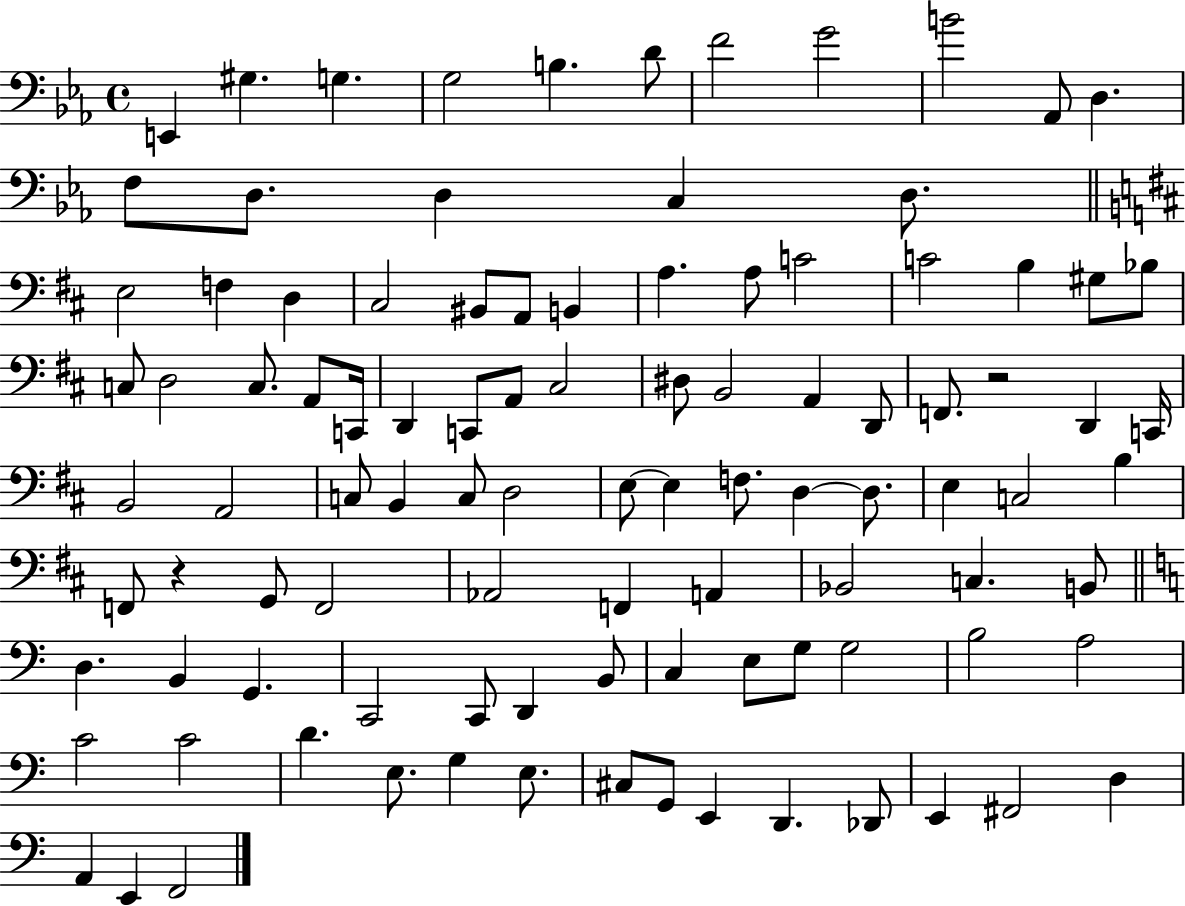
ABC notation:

X:1
T:
M:C
L:1/8
K:Eb clef=bass
=E,,2 ^G,3 =G,3 | G,4 =B,3 D | F4 G4 | =B4 A,, D,3 |
F, D,3/2 D,2 C,2 D,3/2 ||
K:D clef=bass
E,4 =F,2 D,2 | C,4 ^B,, A,, =B,,2 | A,3 A, =C4 | =C4 B,2 ^G, _B, |
=C, D,4 =C,3/2 A,, =C,,/2 | D,,2 =C,, A,, ^C,4 | ^D, B,,4 A,,2 =D,, | =F,,3/2 z4 D,,2 =C,,/2 |
B,,4 A,,4 | =C, B,,2 =C, D,4 | E,- E,2 =F,3/2 D,2- D,3/2 | E,2 =C,4 B,2 |
=F,, z2 G,, =F,,4 | _A,,4 =F,,2 =A,,2 | _B,,4 =C,3 =B,, ||
K:C clef=bass
D,3 B,,2 G,,3 | C,,4 C,, D,,2 B,, | C,2 E, G, G,4 | B,4 A,4 |
C4 C4 | D3 E,3/2 G,2 E,3/2 | ^C, G,, E,,2 D,,3 _D,, | E,,2 ^F,,4 D,2 |
A,,2 E,,2 F,,4 |]